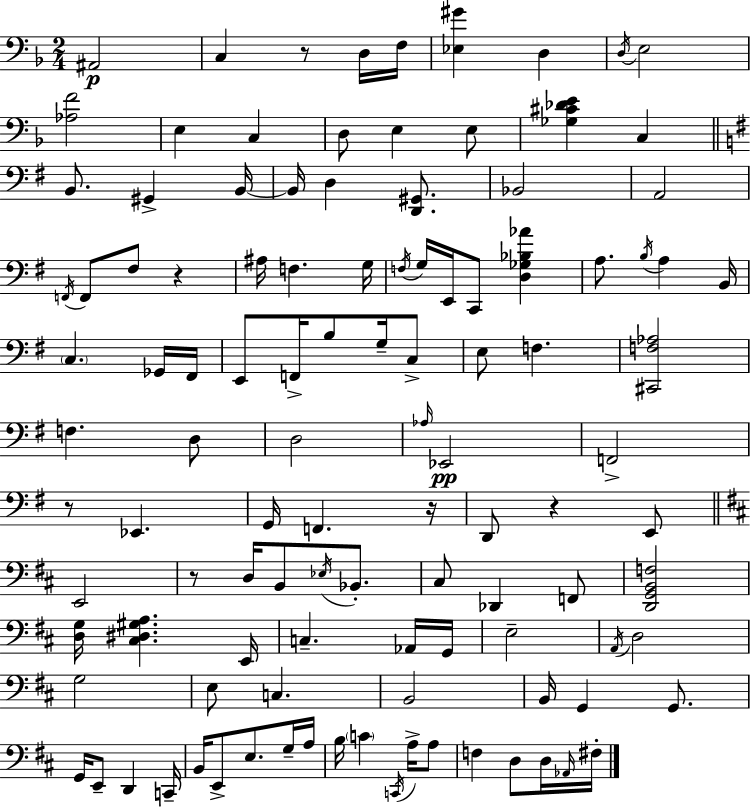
A#2/h C3/q R/e D3/s F3/s [Eb3,G#4]/q D3/q {D3/s} E3/h [Ab3,F4]/h E3/q C3/q D3/e E3/q E3/e [Gb3,C#4,Db4,E4]/q C3/q B2/e. G#2/q B2/s B2/s D3/q [D2,G#2]/e. Bb2/h A2/h {F2/s} F2/e F#3/e R/q A#3/s F3/q. G3/s {F3/s} G3/s E2/s C2/e [D3,Gb3,Bb3,Ab4]/q A3/e. {B3/s} A3/q B2/s C3/q. Gb2/s F#2/s E2/e F2/s B3/e G3/s C3/e E3/e F3/q. [C#2,F3,Ab3]/h F3/q. D3/e D3/h {Ab3/s} Eb2/h F2/h R/e Eb2/q. G2/s F2/q. R/s D2/e R/q E2/e E2/h R/e D3/s B2/e {Eb3/s} Bb2/e. C#3/e Db2/q F2/e [D2,G2,B2,F3]/h [D3,G3]/s [C#3,D#3,G#3,A3]/q. E2/s C3/q. Ab2/s G2/s E3/h {A2/s} D3/h G3/h E3/e C3/q. B2/h B2/s G2/q G2/e. G2/s E2/e D2/q C2/s B2/s E2/e E3/e. G3/s A3/s B3/s C4/q {C2/s} A3/s A3/e F3/q D3/e D3/s {Ab2/s} F#3/s